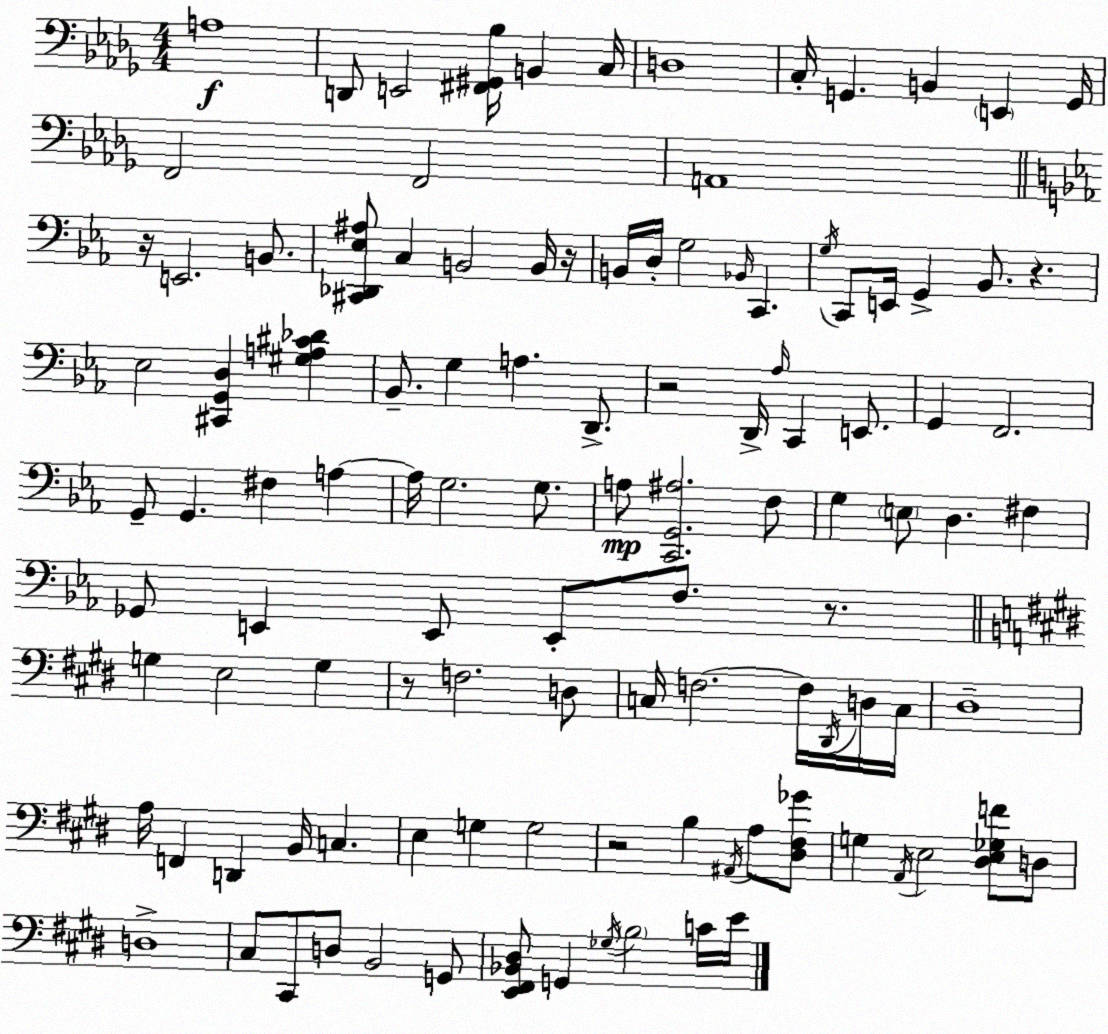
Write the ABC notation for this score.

X:1
T:
M:4/4
L:1/8
K:Bbm clef=bass
!f!=A,8 | =D,, =E,,4 [^F,,^G,,B,]/2 =B,,2 C,/2 | =D,8 | .C,/2 =G,,3 =B,,2 =E,,2 =G,,/2 |
F,,4 F,,4 | =A,,8 ||
K:Eb clef=bass
z/2 =E,,6 =B,,3/2 | [^C,,_D,,E,^A,] =C,2 =B,,4 =B,,/2 z/2 | =B,,/2 .D,/2 G,4 {_B,,/2} C,,3 | {/G,/2} C,, =E,,/2 !accent!G,,2 B,,3/2 z3 |
E,4 [^C,,G,,D,]2 [^G,=A,^C_D]2 | !tenuto!B,,3/2 G,2 =A,3 !accent!D,,3/2 | z4 !accent!D,,/2 {A,/2} C,,2 =E,,3/2 | G,,2 F,,6 |
!tenuto!G,, G,,3 ^F,2 =A,2- | =A,/2 G,6 G,3/2 | !mp!=A, [C,,G,,^A,]6 F, | G,2 =E, D,3 ^F,2 |
_G,, =E,,2 =E,, .=E,, F,3/2 z3/2 ||
K:E clef=bass
=G,2 E,4 =G,2 | z =F,6 =D, | =C,/2 =F,6- =F,/2 {/D,,/2} =D,/2 =C,/2 | !tenuto!D,8 |
A,/2 =F,,2 =D,,2 B,,/2 =C,3 | E,2 =G,2 =G,4 | z4 B,2 {/^A,,/2} =A, [D,F,_G] | =G,2 {/A,,/2} E,4 [D,E,_G,=F] =D, |
!accent!=D,8 | C, C,, =D, B,,4 =G,, | [E,,F,,_B,,D,] =G,,2 {/_G,/2} =B,4 =C/2 E/2 |]